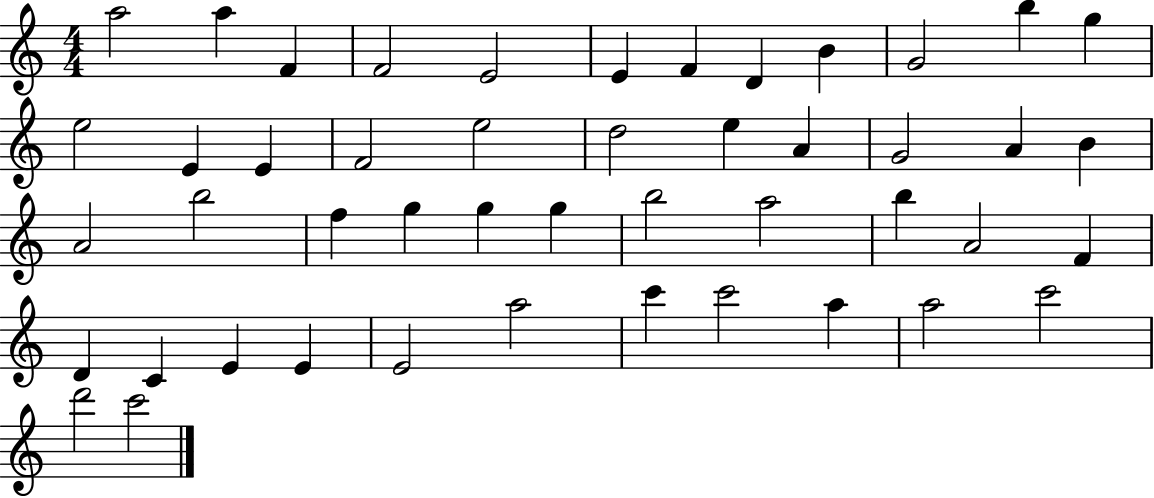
A5/h A5/q F4/q F4/h E4/h E4/q F4/q D4/q B4/q G4/h B5/q G5/q E5/h E4/q E4/q F4/h E5/h D5/h E5/q A4/q G4/h A4/q B4/q A4/h B5/h F5/q G5/q G5/q G5/q B5/h A5/h B5/q A4/h F4/q D4/q C4/q E4/q E4/q E4/h A5/h C6/q C6/h A5/q A5/h C6/h D6/h C6/h